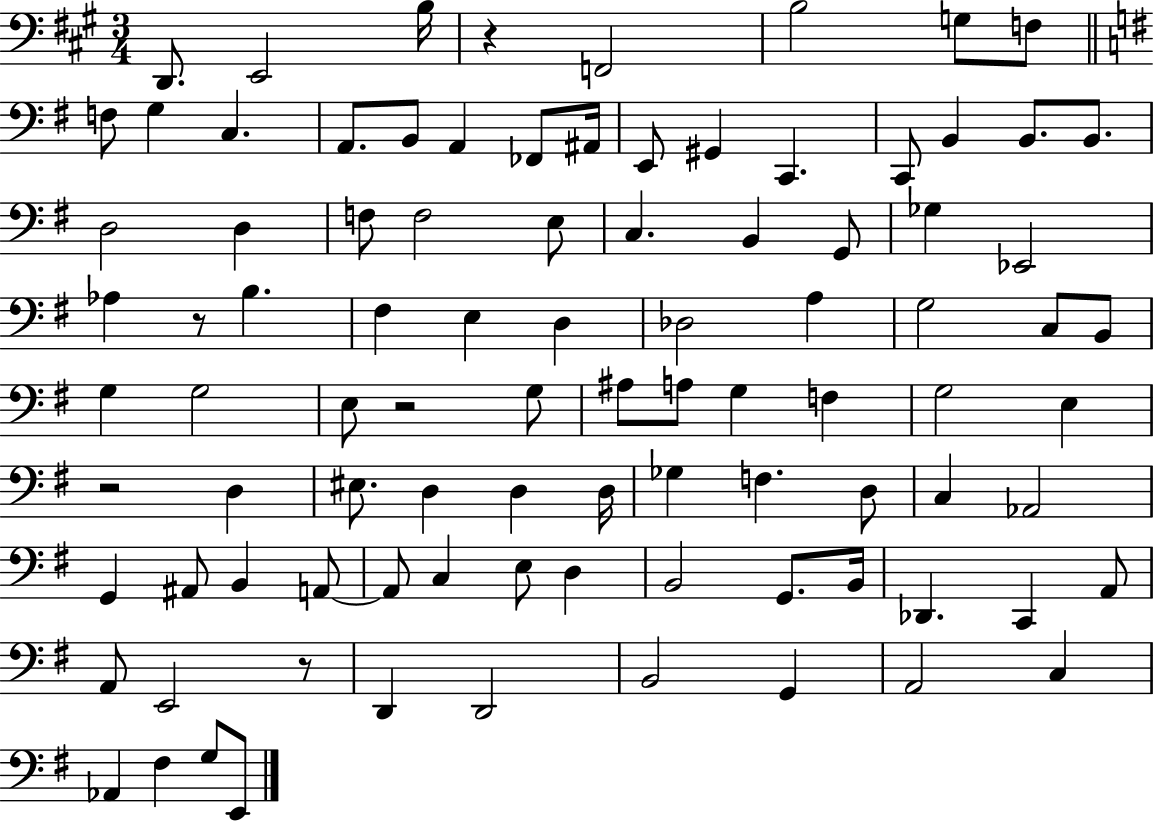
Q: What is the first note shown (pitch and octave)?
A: D2